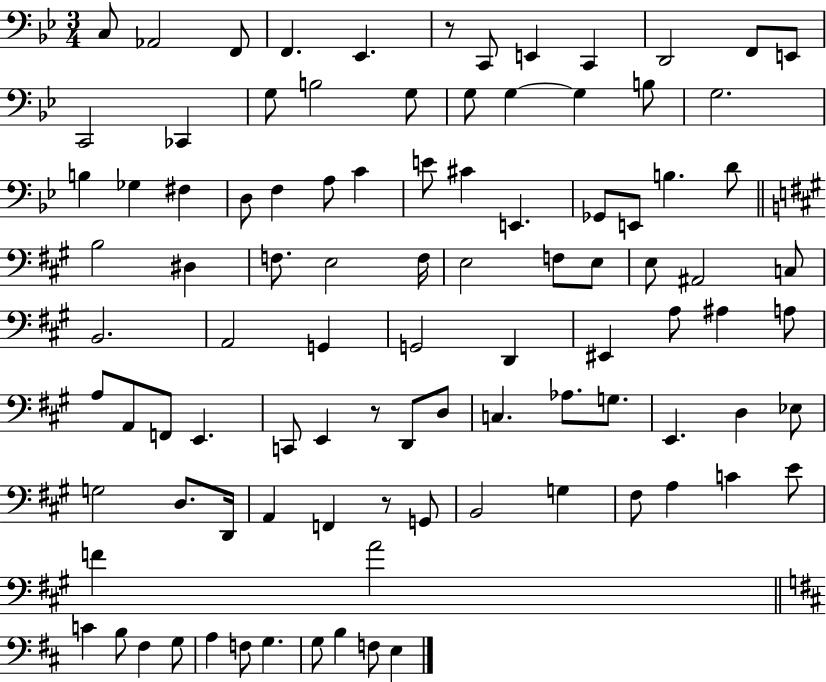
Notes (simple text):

C3/e Ab2/h F2/e F2/q. Eb2/q. R/e C2/e E2/q C2/q D2/h F2/e E2/e C2/h Cb2/q G3/e B3/h G3/e G3/e G3/q G3/q B3/e G3/h. B3/q Gb3/q F#3/q D3/e F3/q A3/e C4/q E4/e C#4/q E2/q. Gb2/e E2/e B3/q. D4/e B3/h D#3/q F3/e. E3/h F3/s E3/h F3/e E3/e E3/e A#2/h C3/e B2/h. A2/h G2/q G2/h D2/q E#2/q A3/e A#3/q A3/e A3/e A2/e F2/e E2/q. C2/e E2/q R/e D2/e D3/e C3/q. Ab3/e. G3/e. E2/q. D3/q Eb3/e G3/h D3/e. D2/s A2/q F2/q R/e G2/e B2/h G3/q F#3/e A3/q C4/q E4/e F4/q A4/h C4/q B3/e F#3/q G3/e A3/q F3/e G3/q. G3/e B3/q F3/e E3/q